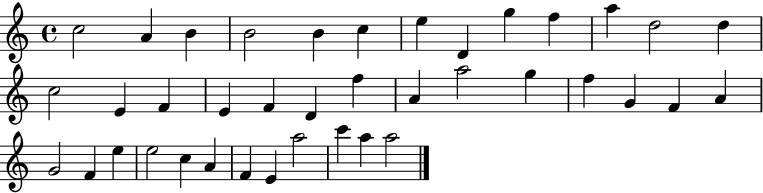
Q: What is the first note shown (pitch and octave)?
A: C5